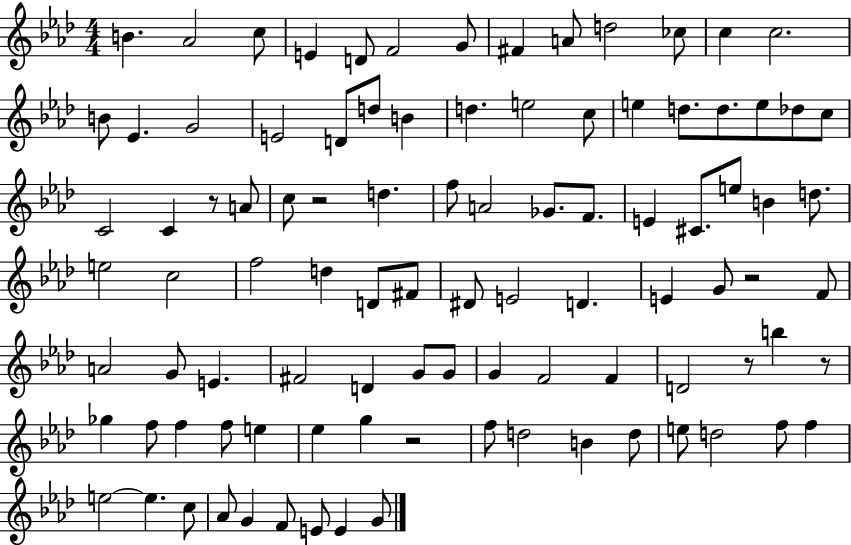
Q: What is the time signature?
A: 4/4